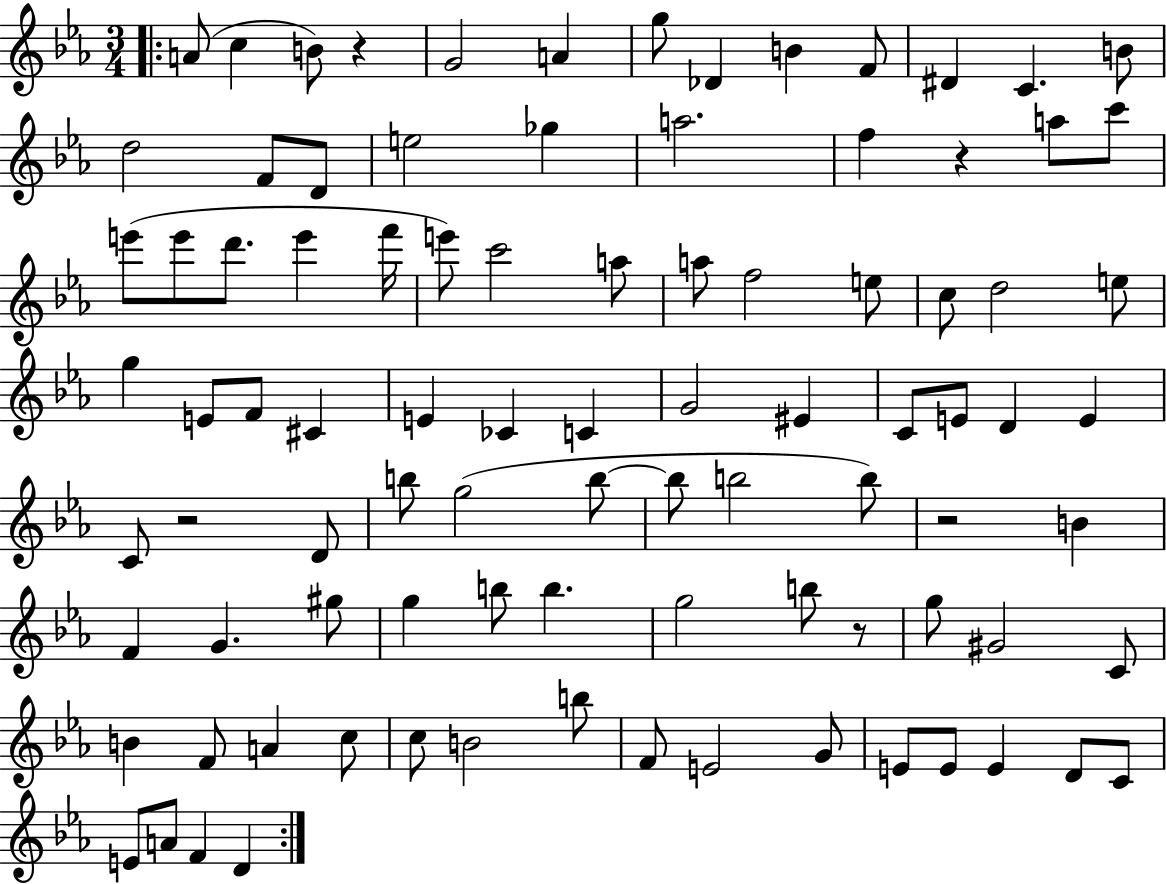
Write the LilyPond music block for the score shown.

{
  \clef treble
  \numericTimeSignature
  \time 3/4
  \key ees \major
  \repeat volta 2 { \bar ".|:" a'8( c''4 b'8) r4 | g'2 a'4 | g''8 des'4 b'4 f'8 | dis'4 c'4. b'8 | \break d''2 f'8 d'8 | e''2 ges''4 | a''2. | f''4 r4 a''8 c'''8 | \break e'''8( e'''8 d'''8. e'''4 f'''16 | e'''8) c'''2 a''8 | a''8 f''2 e''8 | c''8 d''2 e''8 | \break g''4 e'8 f'8 cis'4 | e'4 ces'4 c'4 | g'2 eis'4 | c'8 e'8 d'4 e'4 | \break c'8 r2 d'8 | b''8 g''2( b''8~ | b''8 b''2 b''8) | r2 b'4 | \break f'4 g'4. gis''8 | g''4 b''8 b''4. | g''2 b''8 r8 | g''8 gis'2 c'8 | \break b'4 f'8 a'4 c''8 | c''8 b'2 b''8 | f'8 e'2 g'8 | e'8 e'8 e'4 d'8 c'8 | \break e'8 a'8 f'4 d'4 | }
}